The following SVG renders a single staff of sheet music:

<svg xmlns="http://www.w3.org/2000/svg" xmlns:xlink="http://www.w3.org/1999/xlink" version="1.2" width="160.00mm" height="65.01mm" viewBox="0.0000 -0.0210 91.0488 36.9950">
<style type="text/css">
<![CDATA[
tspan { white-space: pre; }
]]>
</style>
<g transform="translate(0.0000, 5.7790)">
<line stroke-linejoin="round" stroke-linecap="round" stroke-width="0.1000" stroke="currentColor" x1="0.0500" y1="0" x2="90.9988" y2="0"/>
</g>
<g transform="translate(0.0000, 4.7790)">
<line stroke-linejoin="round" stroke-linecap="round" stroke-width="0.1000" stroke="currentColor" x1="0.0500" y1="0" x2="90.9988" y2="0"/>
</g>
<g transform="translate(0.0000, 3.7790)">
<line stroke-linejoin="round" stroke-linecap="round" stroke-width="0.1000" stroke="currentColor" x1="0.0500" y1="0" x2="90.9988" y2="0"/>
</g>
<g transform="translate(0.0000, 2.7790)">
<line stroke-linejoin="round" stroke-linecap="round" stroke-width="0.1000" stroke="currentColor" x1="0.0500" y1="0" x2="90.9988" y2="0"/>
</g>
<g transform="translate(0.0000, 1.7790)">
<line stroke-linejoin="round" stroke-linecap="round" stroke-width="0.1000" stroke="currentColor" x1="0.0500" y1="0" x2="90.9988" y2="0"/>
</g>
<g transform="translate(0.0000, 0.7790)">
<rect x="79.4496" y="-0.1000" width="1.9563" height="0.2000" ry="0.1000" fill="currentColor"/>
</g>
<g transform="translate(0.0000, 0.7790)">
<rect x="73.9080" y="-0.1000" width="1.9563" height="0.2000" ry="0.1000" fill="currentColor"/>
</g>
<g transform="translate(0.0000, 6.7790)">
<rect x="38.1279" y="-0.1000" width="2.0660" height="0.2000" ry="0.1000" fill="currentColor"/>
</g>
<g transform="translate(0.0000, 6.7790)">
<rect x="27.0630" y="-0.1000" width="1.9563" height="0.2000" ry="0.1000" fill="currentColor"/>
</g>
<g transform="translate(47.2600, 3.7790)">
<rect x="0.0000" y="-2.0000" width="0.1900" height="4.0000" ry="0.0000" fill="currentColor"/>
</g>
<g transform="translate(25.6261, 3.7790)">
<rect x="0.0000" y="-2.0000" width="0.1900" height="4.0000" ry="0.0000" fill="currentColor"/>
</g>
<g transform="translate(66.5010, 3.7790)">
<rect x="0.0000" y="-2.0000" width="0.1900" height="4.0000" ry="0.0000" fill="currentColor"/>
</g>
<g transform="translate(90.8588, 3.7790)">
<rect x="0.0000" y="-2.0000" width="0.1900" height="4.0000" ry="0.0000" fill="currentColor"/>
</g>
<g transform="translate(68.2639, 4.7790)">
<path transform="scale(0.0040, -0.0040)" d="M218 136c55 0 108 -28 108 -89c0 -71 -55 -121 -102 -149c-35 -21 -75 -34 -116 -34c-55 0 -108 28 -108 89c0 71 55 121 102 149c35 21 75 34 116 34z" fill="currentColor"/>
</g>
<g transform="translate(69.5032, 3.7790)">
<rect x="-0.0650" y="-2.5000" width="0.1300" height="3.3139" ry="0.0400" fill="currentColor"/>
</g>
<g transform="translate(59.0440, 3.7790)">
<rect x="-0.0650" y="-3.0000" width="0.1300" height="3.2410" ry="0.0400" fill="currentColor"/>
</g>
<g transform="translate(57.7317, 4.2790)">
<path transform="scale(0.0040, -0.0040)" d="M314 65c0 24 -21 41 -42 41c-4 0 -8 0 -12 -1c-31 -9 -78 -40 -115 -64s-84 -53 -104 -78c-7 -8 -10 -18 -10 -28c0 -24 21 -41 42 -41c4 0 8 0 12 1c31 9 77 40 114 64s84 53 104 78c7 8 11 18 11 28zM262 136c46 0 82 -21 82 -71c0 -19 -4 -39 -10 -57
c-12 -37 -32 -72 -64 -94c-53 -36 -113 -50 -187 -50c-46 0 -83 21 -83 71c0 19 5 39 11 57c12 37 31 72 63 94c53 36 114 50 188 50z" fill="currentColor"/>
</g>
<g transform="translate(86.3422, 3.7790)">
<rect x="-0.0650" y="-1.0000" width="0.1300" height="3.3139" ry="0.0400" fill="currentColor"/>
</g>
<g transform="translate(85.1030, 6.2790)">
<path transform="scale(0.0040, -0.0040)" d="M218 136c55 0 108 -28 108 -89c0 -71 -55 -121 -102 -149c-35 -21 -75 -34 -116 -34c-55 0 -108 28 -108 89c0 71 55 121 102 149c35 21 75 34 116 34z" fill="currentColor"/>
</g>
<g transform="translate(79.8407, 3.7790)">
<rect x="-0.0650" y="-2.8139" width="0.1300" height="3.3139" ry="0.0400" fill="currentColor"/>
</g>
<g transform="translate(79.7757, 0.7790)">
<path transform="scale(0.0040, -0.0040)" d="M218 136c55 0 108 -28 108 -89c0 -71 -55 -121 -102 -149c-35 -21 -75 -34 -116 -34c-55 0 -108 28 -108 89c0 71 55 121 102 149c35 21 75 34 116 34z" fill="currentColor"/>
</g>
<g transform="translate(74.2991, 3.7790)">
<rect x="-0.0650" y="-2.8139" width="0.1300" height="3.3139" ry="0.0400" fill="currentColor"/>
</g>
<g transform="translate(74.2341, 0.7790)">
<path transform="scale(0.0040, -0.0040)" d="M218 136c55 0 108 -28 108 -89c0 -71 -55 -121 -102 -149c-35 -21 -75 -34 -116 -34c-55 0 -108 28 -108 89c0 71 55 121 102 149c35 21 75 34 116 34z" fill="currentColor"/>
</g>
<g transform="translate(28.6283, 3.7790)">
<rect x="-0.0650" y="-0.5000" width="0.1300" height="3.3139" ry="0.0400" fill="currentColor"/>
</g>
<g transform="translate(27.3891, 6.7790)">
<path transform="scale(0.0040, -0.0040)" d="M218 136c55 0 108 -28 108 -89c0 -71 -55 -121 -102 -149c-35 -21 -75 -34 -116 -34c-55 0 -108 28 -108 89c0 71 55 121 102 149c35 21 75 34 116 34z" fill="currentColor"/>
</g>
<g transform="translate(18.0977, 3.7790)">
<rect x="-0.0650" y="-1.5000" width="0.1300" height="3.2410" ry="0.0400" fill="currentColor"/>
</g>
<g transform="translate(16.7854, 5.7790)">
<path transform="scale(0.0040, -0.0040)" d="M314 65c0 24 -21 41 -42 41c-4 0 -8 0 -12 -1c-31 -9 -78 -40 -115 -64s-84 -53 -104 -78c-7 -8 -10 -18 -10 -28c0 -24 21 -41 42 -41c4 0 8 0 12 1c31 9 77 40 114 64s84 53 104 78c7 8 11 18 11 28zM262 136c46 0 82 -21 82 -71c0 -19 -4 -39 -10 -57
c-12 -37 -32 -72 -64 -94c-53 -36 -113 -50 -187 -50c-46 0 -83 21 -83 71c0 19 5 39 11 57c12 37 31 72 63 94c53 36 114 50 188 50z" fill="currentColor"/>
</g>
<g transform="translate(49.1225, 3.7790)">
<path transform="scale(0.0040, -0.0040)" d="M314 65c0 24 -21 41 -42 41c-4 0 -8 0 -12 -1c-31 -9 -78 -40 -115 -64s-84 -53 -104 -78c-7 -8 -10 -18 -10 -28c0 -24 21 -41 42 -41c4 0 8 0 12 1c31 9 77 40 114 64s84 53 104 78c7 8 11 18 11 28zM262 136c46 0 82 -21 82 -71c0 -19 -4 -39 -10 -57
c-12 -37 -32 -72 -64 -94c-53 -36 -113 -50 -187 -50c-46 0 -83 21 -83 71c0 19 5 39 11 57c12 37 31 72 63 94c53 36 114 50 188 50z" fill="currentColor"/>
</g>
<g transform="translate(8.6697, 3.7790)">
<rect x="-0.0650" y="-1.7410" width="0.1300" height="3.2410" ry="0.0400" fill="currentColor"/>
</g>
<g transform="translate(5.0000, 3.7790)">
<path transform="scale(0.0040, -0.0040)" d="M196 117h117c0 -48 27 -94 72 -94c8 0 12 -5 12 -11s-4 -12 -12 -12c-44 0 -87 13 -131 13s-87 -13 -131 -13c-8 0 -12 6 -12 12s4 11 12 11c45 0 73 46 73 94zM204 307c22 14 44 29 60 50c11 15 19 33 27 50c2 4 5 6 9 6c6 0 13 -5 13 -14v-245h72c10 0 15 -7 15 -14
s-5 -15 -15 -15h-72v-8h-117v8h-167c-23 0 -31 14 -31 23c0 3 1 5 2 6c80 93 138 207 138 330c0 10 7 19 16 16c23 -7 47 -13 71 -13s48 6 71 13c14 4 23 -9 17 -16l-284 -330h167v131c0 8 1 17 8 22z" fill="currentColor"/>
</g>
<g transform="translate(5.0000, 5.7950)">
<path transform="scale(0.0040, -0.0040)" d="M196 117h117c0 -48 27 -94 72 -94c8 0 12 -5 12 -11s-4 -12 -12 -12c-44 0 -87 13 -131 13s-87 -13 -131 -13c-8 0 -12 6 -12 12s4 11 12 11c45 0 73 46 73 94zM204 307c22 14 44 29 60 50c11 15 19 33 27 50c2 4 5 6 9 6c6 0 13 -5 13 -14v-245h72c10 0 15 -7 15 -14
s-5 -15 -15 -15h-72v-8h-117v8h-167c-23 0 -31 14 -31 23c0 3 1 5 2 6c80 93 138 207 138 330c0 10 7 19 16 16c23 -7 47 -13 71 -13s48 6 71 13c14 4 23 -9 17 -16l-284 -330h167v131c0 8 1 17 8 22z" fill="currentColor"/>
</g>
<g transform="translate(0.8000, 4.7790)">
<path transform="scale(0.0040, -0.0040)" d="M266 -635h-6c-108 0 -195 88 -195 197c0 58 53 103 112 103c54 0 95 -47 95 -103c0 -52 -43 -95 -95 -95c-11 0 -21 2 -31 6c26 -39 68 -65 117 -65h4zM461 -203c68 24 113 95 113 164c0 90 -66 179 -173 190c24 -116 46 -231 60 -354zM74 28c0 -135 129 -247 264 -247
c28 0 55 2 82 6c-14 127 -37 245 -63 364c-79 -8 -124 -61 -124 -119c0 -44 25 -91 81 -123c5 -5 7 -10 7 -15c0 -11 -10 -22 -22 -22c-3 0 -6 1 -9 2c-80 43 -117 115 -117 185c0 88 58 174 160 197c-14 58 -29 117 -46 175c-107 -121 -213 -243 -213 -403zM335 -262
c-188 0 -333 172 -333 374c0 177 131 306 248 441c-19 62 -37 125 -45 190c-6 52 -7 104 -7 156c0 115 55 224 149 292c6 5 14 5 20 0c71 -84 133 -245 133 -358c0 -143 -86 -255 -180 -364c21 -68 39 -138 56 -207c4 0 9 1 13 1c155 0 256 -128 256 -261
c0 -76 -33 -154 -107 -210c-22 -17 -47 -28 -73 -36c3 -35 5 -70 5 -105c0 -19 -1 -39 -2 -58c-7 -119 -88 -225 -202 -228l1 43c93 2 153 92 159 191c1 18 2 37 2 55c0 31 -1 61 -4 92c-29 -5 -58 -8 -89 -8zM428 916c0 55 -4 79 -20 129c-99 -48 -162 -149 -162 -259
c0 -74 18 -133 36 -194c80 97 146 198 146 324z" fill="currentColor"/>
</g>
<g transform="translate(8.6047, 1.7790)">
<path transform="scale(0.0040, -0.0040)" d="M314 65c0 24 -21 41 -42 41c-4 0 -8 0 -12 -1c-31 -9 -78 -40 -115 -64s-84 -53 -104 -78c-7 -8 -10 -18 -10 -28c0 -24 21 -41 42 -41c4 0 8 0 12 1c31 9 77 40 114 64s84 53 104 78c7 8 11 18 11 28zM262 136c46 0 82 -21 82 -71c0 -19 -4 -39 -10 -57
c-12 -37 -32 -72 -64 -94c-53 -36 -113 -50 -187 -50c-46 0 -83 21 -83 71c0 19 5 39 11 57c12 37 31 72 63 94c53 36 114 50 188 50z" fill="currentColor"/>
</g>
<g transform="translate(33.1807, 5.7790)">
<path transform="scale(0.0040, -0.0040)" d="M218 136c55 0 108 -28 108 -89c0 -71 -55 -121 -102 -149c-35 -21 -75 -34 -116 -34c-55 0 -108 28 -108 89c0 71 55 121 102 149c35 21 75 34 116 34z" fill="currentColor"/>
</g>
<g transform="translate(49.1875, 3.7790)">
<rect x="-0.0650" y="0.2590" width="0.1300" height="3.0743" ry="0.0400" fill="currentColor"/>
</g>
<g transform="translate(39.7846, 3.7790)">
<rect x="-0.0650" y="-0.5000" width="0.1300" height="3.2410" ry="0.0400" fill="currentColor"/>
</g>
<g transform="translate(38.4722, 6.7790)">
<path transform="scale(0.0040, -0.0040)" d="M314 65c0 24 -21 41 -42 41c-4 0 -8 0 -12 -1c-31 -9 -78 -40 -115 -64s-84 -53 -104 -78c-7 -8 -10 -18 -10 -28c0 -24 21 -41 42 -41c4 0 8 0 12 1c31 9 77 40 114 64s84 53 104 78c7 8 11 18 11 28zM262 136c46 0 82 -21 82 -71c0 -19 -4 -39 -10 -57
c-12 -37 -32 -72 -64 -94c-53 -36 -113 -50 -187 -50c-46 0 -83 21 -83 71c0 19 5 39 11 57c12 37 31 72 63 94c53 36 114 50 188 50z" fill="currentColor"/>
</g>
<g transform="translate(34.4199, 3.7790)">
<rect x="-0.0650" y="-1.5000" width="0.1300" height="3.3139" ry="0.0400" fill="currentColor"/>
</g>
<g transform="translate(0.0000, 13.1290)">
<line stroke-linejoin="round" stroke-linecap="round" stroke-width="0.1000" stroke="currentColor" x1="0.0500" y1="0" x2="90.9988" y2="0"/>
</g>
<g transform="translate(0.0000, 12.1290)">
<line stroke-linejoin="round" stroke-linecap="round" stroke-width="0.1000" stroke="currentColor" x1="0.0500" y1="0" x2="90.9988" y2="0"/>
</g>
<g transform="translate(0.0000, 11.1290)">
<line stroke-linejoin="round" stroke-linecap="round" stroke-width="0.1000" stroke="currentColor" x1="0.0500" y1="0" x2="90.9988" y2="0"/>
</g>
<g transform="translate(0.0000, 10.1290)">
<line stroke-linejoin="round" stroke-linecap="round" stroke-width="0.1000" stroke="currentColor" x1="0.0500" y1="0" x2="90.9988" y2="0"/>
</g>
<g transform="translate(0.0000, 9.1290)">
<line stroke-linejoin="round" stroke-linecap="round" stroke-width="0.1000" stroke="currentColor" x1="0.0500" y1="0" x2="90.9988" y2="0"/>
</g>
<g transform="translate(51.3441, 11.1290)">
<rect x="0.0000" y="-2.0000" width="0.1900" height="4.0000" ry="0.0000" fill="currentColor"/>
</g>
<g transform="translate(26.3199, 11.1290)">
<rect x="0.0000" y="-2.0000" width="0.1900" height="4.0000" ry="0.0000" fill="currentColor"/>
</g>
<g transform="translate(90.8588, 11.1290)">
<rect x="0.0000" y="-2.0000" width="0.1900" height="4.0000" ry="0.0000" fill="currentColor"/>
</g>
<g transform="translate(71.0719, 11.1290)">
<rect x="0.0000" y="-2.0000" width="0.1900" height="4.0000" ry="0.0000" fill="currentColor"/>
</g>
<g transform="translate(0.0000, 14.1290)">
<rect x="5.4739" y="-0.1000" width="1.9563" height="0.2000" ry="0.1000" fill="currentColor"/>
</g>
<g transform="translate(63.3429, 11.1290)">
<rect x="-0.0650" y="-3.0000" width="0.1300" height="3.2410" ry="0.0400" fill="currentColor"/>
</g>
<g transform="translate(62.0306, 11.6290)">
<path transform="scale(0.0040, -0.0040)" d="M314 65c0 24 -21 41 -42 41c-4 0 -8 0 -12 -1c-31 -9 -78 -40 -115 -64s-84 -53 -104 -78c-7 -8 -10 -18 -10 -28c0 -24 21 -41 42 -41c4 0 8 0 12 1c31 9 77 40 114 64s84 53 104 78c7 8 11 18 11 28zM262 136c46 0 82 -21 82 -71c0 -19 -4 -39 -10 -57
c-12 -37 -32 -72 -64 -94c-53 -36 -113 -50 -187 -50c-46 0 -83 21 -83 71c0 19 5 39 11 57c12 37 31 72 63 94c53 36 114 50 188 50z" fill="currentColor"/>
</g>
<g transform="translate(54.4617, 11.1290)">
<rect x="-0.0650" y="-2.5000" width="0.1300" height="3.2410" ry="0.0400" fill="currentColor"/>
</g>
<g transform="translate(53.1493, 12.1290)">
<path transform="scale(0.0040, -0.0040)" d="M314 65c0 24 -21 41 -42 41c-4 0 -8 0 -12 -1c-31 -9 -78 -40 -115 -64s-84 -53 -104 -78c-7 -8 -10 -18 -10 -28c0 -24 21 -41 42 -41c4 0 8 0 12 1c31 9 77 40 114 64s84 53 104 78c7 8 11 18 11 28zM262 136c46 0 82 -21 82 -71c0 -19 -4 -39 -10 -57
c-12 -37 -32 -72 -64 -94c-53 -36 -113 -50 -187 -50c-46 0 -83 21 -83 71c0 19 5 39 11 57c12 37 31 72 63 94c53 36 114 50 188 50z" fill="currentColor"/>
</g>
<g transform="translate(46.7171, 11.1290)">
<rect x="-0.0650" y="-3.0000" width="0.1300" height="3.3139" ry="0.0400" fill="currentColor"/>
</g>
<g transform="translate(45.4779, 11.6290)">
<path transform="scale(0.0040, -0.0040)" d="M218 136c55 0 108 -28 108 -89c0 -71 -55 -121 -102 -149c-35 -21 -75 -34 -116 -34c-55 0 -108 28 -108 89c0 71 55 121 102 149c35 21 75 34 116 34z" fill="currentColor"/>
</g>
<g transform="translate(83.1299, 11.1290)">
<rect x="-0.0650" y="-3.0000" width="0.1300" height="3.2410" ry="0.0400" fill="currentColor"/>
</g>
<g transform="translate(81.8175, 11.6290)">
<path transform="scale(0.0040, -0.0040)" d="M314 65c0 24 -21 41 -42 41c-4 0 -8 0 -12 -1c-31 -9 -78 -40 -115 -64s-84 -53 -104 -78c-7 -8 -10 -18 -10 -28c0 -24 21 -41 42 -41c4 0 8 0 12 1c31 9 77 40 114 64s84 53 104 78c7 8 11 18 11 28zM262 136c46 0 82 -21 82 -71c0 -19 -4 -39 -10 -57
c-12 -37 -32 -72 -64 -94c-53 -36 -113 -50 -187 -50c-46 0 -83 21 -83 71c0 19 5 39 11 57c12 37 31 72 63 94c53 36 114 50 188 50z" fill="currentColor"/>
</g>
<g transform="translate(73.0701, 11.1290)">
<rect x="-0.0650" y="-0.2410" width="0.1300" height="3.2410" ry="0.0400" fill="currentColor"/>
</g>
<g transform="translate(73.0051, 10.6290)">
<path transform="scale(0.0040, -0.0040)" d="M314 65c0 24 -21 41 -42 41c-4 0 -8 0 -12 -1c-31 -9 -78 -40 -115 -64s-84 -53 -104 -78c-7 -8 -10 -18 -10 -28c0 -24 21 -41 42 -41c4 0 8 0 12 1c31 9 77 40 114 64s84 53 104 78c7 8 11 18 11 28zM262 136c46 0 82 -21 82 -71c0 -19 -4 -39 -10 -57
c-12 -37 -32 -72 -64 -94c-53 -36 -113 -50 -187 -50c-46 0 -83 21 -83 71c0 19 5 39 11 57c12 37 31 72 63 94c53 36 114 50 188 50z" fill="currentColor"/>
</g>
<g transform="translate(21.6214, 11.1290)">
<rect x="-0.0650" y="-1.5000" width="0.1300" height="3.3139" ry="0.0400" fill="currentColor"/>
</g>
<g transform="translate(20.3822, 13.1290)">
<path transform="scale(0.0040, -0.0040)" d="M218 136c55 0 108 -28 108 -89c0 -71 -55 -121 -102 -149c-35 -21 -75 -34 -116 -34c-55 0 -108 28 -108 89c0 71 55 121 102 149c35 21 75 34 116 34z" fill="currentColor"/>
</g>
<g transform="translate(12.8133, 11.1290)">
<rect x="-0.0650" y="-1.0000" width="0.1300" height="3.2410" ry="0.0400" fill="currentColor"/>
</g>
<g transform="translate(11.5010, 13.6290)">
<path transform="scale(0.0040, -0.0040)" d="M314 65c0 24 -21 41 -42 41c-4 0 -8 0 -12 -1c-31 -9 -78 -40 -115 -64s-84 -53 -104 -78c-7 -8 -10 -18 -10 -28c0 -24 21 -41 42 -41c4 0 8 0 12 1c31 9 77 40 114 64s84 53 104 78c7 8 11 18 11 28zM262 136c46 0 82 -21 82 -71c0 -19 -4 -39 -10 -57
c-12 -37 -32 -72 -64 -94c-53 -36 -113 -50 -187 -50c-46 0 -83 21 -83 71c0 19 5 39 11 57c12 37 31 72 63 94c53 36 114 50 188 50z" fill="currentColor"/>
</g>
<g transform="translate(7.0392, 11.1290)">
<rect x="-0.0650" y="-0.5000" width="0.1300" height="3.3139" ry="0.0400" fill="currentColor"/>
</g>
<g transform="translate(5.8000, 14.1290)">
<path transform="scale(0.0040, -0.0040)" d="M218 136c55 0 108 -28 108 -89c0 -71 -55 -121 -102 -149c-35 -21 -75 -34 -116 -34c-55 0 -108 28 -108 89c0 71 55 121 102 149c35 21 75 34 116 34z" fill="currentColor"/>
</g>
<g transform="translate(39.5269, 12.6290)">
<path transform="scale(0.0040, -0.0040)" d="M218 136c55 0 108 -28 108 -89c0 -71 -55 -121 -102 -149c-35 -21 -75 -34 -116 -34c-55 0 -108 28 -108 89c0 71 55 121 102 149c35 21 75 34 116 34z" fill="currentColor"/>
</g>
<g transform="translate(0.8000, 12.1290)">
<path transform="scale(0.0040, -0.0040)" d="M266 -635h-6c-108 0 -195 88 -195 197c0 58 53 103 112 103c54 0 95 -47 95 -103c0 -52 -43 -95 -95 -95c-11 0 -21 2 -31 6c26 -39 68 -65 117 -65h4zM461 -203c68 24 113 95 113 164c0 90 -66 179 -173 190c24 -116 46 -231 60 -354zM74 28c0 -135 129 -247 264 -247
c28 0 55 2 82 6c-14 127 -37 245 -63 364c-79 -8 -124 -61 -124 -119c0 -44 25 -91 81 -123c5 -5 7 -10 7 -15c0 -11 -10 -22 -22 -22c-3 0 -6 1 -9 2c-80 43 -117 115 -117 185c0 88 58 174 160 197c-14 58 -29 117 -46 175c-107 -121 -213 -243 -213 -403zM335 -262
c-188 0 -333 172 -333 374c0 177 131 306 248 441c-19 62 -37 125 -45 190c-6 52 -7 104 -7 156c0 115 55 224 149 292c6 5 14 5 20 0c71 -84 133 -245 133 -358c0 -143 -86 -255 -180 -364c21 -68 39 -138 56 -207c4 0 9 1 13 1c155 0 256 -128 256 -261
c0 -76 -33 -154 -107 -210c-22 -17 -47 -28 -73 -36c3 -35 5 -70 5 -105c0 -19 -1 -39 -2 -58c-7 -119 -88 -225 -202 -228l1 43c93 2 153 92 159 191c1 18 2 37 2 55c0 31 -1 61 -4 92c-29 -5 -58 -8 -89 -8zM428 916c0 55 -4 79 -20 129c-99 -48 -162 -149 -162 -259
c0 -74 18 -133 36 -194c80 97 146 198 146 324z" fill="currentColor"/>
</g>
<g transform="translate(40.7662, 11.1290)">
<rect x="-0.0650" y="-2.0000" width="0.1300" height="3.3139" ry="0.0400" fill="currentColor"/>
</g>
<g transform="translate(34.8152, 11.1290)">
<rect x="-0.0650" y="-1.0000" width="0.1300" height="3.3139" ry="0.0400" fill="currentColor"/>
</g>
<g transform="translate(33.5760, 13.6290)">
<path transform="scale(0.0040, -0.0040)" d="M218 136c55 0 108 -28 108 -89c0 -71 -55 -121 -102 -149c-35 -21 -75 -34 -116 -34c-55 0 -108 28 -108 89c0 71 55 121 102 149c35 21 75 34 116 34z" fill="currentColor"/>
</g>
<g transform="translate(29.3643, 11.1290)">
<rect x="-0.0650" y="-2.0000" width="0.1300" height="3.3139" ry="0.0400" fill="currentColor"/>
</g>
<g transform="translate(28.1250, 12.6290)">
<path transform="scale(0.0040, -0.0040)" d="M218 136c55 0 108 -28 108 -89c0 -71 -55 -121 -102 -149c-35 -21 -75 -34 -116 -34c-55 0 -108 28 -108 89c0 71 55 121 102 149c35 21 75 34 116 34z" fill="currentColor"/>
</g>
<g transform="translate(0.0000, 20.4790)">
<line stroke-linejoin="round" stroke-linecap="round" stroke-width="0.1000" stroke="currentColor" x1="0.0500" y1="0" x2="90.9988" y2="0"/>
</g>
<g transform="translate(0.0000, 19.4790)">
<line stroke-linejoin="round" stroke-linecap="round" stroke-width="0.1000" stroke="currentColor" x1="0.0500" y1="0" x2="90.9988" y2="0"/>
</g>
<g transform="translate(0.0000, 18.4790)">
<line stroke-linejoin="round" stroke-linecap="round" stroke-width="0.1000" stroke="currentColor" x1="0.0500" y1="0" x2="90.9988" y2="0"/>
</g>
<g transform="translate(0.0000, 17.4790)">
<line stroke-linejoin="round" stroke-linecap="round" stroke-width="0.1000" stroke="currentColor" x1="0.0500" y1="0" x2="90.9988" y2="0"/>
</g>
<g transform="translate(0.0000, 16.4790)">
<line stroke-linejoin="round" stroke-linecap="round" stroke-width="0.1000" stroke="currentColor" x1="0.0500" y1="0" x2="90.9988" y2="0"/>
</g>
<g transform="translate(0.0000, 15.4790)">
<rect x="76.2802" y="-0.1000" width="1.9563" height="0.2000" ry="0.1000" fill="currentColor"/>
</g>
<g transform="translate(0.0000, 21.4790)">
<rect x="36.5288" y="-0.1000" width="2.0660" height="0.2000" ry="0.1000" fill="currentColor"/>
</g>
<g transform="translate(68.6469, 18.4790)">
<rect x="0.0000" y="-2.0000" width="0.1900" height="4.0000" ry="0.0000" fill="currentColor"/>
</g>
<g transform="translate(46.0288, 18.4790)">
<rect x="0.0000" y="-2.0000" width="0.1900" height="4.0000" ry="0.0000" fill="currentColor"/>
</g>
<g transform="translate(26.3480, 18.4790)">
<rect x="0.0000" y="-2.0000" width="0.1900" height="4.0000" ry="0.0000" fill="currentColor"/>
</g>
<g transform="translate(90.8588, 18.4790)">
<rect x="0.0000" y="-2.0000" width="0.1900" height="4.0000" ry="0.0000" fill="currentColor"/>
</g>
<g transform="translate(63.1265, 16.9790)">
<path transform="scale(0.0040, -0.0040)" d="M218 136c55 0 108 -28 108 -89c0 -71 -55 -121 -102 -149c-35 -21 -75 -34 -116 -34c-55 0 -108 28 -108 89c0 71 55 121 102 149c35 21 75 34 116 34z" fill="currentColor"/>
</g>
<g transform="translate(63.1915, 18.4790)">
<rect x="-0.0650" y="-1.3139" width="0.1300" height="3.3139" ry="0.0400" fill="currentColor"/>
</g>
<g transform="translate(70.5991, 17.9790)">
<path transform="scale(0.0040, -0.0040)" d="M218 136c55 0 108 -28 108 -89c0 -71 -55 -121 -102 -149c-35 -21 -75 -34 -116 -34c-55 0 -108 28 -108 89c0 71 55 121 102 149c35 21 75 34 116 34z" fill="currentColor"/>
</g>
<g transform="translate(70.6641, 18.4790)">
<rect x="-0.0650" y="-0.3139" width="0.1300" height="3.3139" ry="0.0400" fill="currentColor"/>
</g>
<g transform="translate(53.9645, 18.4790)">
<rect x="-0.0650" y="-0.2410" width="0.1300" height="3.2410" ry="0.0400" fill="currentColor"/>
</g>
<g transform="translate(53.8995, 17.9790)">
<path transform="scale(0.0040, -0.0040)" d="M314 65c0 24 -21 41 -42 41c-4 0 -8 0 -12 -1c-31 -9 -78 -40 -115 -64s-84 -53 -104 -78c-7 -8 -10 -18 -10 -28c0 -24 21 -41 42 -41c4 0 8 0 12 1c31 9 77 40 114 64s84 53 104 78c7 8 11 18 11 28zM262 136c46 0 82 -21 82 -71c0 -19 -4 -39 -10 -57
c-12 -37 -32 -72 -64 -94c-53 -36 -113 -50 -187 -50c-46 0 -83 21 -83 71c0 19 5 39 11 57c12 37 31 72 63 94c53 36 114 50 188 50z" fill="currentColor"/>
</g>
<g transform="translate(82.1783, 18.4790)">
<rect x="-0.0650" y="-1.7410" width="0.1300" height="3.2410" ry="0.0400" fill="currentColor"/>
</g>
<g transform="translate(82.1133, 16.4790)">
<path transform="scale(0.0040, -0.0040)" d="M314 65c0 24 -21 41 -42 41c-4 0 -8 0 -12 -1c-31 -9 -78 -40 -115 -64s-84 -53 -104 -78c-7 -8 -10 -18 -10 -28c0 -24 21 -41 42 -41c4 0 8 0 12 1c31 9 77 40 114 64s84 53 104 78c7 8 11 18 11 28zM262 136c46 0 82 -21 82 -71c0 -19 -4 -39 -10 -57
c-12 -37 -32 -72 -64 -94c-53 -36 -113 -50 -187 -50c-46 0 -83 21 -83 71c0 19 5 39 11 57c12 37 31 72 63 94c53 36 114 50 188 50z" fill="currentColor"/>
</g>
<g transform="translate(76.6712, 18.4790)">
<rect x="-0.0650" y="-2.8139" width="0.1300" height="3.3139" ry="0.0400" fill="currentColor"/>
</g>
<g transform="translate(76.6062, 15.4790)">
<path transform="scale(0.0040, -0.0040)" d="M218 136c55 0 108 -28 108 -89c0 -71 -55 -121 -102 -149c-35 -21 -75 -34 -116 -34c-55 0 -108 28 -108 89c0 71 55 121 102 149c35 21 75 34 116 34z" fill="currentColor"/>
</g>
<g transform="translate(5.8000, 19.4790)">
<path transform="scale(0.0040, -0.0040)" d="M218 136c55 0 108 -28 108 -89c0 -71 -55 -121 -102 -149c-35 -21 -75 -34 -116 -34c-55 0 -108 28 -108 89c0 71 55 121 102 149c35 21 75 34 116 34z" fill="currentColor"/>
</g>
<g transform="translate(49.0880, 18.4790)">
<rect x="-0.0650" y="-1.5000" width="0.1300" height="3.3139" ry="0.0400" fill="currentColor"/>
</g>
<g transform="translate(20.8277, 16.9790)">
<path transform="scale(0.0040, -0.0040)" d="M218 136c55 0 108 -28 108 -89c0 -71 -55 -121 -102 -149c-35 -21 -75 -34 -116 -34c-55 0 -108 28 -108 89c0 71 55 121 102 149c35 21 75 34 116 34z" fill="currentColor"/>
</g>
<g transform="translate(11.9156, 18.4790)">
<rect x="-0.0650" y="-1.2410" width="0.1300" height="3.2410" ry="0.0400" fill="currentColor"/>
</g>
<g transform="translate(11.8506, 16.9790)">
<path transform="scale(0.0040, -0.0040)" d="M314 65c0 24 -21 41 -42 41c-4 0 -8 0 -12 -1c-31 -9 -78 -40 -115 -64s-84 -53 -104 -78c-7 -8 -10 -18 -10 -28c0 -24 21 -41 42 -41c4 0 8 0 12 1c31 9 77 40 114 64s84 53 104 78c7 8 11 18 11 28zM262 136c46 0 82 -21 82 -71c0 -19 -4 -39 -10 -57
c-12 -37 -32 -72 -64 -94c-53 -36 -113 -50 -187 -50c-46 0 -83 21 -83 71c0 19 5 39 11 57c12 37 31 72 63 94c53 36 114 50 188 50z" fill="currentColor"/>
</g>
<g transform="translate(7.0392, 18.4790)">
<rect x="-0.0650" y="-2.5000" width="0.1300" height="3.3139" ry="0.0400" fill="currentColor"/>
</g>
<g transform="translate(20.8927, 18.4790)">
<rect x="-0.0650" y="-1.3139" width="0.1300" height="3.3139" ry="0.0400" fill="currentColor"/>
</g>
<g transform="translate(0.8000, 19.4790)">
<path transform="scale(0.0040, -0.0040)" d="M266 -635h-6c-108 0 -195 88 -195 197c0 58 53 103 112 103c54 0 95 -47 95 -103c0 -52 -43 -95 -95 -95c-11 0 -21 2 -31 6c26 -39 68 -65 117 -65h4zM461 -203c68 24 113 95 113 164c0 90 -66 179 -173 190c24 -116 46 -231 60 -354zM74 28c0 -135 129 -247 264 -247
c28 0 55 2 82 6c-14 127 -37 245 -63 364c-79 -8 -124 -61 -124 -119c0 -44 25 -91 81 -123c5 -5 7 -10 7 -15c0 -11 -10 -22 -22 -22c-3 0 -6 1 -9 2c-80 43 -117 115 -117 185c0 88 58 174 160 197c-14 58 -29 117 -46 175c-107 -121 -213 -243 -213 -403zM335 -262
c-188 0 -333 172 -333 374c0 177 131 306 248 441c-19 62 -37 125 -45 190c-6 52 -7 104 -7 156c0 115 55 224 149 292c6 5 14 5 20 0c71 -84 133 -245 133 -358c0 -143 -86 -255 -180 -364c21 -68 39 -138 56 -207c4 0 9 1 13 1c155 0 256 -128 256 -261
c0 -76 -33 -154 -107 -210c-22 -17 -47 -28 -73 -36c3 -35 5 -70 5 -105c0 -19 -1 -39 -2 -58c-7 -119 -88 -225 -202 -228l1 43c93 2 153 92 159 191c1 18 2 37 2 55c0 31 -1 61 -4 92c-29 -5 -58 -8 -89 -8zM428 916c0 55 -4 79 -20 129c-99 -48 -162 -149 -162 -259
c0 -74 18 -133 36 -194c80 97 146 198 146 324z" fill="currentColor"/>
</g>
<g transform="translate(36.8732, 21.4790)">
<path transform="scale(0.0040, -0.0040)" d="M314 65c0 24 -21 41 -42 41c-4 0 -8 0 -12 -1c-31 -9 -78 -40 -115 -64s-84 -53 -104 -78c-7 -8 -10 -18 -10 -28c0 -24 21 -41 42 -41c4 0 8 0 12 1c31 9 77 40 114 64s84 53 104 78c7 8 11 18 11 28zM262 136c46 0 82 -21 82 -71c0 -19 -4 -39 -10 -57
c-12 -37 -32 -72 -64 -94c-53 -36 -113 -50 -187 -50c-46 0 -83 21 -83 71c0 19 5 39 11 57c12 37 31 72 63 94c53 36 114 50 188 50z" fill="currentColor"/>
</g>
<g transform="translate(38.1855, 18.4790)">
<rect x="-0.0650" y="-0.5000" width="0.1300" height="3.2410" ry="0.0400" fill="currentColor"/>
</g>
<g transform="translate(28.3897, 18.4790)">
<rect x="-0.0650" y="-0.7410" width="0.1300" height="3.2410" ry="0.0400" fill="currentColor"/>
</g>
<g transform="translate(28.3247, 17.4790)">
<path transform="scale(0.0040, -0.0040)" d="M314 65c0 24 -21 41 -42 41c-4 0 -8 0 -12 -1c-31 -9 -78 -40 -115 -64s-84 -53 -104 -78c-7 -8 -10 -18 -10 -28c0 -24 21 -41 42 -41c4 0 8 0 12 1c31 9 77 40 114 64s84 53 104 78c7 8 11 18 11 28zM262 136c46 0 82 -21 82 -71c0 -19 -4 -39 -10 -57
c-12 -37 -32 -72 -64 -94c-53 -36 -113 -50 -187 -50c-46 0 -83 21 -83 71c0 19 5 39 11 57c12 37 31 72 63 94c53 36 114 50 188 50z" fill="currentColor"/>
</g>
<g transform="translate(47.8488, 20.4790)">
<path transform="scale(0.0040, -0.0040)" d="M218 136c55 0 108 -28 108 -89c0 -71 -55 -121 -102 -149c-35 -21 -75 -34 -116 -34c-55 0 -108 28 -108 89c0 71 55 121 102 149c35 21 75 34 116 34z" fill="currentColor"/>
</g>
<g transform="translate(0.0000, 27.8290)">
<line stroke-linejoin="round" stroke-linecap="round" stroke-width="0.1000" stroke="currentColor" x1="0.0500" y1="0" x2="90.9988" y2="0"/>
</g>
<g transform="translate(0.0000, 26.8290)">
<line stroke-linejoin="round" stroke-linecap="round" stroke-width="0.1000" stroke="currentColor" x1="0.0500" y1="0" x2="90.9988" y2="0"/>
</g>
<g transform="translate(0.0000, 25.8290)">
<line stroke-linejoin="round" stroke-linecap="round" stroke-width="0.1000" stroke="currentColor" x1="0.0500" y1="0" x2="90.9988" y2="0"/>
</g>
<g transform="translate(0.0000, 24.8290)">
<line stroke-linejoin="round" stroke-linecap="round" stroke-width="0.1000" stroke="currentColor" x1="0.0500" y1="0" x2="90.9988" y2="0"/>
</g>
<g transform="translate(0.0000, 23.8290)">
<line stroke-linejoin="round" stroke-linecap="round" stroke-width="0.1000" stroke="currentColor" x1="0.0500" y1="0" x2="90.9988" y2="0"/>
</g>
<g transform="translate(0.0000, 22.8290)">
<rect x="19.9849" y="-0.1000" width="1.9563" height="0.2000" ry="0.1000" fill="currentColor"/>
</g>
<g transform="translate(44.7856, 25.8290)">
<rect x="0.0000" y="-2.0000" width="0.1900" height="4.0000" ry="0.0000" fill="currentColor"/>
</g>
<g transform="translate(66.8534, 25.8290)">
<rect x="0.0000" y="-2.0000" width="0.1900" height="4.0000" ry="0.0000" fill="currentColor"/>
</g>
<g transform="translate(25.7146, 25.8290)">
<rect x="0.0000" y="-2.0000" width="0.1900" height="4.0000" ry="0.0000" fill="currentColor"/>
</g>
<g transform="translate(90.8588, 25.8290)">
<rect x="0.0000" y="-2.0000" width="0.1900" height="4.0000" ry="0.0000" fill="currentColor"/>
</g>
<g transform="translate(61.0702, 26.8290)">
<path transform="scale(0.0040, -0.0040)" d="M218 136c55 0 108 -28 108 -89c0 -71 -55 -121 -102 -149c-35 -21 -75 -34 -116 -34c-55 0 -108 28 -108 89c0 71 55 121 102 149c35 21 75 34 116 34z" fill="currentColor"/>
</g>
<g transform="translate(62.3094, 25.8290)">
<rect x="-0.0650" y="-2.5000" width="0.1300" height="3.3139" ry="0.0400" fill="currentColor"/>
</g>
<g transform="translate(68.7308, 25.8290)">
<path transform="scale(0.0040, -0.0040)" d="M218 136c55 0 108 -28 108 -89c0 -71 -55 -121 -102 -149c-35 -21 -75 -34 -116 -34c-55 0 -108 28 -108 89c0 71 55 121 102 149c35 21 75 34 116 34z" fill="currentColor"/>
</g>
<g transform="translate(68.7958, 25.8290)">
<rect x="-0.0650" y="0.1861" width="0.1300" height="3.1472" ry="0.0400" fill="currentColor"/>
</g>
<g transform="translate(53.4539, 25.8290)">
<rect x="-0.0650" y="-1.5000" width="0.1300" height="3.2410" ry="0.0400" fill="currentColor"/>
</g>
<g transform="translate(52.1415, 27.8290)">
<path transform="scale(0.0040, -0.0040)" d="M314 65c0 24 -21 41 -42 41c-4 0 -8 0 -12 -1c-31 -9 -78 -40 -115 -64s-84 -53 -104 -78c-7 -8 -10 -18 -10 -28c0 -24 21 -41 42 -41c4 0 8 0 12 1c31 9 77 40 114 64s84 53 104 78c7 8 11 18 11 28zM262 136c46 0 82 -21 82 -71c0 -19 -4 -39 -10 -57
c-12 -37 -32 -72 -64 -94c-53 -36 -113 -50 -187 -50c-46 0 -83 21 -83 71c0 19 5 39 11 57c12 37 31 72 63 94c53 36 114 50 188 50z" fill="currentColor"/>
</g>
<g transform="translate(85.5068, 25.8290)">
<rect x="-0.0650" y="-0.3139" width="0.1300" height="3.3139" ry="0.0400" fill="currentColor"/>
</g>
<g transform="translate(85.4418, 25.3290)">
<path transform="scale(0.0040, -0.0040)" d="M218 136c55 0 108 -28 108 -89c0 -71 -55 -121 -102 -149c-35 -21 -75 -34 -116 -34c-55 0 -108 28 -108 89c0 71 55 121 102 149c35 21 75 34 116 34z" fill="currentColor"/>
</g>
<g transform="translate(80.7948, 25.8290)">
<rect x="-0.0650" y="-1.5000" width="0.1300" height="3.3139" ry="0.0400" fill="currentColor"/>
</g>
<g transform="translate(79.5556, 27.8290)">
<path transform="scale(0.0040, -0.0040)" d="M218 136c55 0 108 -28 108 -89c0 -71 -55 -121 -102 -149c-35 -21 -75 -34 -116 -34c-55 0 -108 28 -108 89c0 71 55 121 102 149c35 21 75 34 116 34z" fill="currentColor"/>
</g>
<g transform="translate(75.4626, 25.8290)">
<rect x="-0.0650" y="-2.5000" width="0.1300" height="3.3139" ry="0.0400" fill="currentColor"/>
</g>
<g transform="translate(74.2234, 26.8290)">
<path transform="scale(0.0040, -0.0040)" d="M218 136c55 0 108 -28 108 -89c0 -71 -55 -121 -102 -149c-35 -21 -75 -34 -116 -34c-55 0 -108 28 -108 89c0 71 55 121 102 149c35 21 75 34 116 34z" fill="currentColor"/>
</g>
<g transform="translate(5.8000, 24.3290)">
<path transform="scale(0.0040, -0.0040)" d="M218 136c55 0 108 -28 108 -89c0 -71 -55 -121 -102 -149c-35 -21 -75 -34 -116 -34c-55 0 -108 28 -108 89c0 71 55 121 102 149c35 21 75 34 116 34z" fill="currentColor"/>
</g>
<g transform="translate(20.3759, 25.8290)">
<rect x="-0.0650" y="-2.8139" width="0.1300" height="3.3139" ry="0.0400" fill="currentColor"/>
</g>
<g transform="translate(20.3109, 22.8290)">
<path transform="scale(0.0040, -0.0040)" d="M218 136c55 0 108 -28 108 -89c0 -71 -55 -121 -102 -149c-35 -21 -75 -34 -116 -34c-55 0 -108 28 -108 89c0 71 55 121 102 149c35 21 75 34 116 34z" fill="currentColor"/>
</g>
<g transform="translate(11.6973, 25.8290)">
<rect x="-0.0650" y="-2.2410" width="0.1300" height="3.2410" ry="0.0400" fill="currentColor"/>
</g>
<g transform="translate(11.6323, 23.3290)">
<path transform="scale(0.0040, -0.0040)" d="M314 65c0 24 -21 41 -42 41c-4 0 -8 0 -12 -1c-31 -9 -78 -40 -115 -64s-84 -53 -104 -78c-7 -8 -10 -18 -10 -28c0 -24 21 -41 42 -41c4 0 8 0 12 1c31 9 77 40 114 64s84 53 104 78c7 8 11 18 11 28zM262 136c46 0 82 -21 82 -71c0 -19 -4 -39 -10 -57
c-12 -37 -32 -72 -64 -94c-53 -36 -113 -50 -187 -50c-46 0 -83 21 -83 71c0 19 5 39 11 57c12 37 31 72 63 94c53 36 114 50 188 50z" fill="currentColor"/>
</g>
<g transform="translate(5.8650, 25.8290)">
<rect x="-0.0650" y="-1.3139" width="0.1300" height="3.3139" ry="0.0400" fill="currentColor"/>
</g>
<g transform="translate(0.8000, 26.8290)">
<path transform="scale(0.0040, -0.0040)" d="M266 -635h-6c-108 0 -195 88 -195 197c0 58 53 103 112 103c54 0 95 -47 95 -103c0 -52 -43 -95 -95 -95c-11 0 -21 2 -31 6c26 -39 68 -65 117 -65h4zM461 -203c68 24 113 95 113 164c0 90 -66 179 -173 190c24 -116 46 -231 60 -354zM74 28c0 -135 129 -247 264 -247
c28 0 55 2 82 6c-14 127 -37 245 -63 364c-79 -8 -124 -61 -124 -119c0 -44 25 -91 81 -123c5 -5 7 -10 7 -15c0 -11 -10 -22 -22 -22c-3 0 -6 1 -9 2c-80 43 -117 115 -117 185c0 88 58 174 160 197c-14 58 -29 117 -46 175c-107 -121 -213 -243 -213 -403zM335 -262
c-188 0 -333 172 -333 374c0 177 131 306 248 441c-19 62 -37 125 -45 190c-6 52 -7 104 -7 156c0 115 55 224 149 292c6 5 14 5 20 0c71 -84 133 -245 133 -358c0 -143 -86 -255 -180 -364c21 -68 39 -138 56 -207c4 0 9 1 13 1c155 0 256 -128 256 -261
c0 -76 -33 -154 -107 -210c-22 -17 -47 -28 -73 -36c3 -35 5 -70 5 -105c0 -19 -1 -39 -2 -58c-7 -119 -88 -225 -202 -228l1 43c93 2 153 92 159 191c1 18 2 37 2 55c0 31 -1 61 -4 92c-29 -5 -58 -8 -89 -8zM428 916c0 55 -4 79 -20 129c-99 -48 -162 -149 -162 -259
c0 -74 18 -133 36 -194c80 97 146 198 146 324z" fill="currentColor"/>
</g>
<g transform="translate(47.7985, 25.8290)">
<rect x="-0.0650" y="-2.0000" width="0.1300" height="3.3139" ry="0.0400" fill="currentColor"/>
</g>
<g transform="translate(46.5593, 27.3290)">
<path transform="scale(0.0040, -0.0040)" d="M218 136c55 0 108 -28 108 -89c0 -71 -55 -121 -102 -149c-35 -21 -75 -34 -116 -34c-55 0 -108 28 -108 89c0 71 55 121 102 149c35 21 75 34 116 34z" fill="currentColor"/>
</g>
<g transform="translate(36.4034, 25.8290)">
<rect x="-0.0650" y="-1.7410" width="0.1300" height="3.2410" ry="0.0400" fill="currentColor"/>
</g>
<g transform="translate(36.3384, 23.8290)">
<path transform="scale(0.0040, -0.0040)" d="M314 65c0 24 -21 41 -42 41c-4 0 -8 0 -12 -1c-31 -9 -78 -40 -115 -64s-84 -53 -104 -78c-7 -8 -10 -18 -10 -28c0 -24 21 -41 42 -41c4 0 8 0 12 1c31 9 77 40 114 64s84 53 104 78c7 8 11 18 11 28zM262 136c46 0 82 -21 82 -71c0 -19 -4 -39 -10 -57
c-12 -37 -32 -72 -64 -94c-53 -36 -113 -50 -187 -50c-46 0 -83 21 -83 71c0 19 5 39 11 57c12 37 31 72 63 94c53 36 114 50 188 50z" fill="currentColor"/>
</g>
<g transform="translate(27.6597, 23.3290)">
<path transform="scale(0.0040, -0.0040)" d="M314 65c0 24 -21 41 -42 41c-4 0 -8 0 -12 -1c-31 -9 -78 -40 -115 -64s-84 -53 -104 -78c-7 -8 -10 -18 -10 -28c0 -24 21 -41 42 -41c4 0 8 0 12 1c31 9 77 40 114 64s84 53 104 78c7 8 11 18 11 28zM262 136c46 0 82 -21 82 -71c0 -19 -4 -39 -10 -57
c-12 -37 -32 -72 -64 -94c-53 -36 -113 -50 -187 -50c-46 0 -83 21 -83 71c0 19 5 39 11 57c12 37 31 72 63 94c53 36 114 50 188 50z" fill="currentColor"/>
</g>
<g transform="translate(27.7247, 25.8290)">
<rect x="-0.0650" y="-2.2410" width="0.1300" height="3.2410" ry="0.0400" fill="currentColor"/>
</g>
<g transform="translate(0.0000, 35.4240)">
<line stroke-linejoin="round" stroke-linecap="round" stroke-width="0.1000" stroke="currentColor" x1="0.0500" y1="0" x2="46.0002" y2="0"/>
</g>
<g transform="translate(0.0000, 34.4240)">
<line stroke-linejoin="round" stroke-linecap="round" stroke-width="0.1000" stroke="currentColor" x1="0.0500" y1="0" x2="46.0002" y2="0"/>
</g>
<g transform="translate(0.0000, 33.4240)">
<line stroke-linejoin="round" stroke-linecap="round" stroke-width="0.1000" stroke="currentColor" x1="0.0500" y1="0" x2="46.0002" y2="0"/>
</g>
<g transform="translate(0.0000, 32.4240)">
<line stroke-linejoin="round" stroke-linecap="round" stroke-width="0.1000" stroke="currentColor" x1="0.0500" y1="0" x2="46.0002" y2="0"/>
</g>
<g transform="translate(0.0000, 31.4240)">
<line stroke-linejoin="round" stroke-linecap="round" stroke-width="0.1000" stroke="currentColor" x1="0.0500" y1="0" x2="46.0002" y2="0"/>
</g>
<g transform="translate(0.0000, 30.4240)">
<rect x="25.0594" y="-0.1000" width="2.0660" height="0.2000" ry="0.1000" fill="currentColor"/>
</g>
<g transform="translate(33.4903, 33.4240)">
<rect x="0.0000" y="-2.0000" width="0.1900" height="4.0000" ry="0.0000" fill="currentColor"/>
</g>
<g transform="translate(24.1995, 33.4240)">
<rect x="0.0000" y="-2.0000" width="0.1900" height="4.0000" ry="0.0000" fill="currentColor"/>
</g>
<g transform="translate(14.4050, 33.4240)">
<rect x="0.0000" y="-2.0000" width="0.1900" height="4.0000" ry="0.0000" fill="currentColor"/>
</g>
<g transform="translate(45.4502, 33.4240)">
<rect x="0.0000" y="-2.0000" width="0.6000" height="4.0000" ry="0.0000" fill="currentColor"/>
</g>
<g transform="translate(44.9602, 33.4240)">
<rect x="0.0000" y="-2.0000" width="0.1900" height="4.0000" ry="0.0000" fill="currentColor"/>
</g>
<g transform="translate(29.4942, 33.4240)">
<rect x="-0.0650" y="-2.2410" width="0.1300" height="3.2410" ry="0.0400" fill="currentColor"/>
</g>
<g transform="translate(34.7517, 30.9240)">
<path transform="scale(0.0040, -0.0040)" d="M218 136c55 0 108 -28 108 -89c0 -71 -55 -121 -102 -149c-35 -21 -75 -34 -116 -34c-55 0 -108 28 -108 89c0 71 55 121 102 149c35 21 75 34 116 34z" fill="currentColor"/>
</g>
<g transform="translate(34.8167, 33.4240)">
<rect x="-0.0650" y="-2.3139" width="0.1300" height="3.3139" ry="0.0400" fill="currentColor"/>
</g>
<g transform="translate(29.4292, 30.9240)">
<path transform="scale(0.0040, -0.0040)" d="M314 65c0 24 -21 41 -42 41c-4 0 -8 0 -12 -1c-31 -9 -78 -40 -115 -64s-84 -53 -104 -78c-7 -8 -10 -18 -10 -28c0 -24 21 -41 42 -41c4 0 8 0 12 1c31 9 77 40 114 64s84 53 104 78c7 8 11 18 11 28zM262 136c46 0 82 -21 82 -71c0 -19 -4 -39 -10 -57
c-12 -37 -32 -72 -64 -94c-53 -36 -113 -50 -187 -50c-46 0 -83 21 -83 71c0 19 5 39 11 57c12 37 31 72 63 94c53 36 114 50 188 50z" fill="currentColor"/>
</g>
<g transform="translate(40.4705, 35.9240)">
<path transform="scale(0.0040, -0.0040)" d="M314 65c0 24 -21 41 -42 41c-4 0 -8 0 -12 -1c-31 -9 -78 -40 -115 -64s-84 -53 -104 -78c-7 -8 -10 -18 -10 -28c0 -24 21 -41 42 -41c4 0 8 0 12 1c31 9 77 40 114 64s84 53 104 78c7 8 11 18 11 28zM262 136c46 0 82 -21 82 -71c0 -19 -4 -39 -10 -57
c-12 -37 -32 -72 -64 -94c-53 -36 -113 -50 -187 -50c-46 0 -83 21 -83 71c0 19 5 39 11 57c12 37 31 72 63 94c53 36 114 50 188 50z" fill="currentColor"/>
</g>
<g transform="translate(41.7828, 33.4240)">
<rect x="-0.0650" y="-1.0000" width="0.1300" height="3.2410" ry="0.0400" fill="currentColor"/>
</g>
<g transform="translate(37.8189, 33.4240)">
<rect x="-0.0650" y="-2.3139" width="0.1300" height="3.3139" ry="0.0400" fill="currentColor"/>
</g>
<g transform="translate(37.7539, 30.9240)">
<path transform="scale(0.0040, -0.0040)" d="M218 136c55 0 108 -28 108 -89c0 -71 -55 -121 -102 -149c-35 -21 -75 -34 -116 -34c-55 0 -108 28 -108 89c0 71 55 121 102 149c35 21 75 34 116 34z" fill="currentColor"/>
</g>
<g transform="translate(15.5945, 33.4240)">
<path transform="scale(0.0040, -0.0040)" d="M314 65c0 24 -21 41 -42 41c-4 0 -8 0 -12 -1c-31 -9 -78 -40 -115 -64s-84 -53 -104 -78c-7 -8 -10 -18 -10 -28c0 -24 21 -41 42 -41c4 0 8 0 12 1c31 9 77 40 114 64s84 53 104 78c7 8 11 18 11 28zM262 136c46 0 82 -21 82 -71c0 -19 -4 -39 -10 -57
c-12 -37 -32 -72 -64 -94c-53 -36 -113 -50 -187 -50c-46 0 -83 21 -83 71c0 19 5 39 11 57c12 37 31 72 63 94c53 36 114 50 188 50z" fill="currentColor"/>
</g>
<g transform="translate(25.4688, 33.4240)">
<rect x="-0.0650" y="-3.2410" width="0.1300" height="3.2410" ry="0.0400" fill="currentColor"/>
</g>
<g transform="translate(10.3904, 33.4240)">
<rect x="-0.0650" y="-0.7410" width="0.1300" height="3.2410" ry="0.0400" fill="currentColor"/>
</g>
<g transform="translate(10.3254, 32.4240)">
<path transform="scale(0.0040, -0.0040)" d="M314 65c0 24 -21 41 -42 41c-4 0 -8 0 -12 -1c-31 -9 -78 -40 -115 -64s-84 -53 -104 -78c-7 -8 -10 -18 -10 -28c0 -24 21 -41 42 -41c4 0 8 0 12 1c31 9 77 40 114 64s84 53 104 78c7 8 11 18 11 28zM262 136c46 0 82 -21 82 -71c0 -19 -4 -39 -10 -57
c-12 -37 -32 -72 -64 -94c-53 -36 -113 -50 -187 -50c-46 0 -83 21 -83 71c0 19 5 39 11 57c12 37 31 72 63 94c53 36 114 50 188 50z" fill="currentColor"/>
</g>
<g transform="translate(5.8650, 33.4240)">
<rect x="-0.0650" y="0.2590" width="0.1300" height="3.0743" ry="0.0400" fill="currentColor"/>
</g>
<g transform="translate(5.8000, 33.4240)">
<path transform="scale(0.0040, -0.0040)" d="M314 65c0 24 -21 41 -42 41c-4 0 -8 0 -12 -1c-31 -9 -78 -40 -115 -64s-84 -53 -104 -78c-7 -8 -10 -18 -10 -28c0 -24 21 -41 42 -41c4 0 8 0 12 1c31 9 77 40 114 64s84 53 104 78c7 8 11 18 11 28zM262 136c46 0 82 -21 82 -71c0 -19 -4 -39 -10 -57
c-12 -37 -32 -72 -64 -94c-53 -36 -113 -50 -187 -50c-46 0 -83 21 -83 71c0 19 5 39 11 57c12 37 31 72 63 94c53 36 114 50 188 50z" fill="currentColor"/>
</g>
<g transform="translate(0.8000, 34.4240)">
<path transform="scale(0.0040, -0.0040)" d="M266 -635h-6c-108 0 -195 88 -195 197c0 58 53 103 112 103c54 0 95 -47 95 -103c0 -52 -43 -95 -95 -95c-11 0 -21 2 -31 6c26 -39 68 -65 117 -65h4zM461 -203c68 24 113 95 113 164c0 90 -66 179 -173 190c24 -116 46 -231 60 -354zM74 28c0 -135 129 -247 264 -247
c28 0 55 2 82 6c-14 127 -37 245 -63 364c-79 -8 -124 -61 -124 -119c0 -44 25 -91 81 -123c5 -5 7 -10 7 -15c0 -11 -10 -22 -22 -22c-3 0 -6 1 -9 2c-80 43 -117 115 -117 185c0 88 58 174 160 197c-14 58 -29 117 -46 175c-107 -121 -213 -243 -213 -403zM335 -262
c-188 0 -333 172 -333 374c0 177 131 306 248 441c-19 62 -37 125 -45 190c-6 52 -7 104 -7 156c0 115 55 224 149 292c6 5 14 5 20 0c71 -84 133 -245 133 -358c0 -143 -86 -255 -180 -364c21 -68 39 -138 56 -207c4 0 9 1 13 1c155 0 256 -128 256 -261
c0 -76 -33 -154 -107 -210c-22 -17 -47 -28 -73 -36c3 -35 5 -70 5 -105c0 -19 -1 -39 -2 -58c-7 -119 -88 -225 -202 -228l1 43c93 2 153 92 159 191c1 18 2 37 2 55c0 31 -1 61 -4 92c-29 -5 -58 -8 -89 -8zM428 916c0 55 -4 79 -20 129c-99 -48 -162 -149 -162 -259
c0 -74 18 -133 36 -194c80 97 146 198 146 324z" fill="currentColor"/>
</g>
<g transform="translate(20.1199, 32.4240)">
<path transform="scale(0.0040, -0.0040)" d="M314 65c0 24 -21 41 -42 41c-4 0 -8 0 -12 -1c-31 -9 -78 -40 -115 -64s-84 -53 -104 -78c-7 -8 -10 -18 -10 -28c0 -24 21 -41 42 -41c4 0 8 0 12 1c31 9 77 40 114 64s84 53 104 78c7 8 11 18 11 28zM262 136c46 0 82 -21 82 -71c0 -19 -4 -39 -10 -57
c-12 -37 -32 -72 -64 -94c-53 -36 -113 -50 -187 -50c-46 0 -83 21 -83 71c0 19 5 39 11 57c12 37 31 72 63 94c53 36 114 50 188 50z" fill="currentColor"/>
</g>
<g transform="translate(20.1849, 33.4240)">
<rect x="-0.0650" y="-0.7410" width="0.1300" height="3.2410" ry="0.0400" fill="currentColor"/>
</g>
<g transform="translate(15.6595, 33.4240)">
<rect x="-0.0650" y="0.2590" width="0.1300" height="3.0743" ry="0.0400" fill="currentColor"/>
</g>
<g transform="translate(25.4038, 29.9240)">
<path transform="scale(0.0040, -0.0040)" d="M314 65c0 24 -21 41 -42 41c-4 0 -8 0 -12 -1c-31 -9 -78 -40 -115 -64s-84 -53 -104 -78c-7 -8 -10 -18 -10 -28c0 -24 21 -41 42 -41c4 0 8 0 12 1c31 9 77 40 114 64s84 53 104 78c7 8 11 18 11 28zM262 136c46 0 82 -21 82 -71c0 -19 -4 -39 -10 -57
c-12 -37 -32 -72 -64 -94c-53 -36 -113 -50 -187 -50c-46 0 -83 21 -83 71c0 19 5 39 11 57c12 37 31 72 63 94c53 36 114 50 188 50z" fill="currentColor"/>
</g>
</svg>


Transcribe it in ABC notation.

X:1
T:
M:4/4
L:1/8
K:C
f4 E4 | C2 E2 C4 | B4 A4 | G2 a2 a2 D2 |
C2 D4 E2 | F2 D2 F2 A2 | G4 A4 | c4 A4 |
G2 e4 e2 | d4 C4 | E2 c4 e2 | c2 a2 f4 |
e2 g4 a2 | g4 f4 | F2 E4 G2 | B2 G2 E2 c2 |
B4 d4 | B4 d4 | b4 g4 | g2 g2 D4 |]